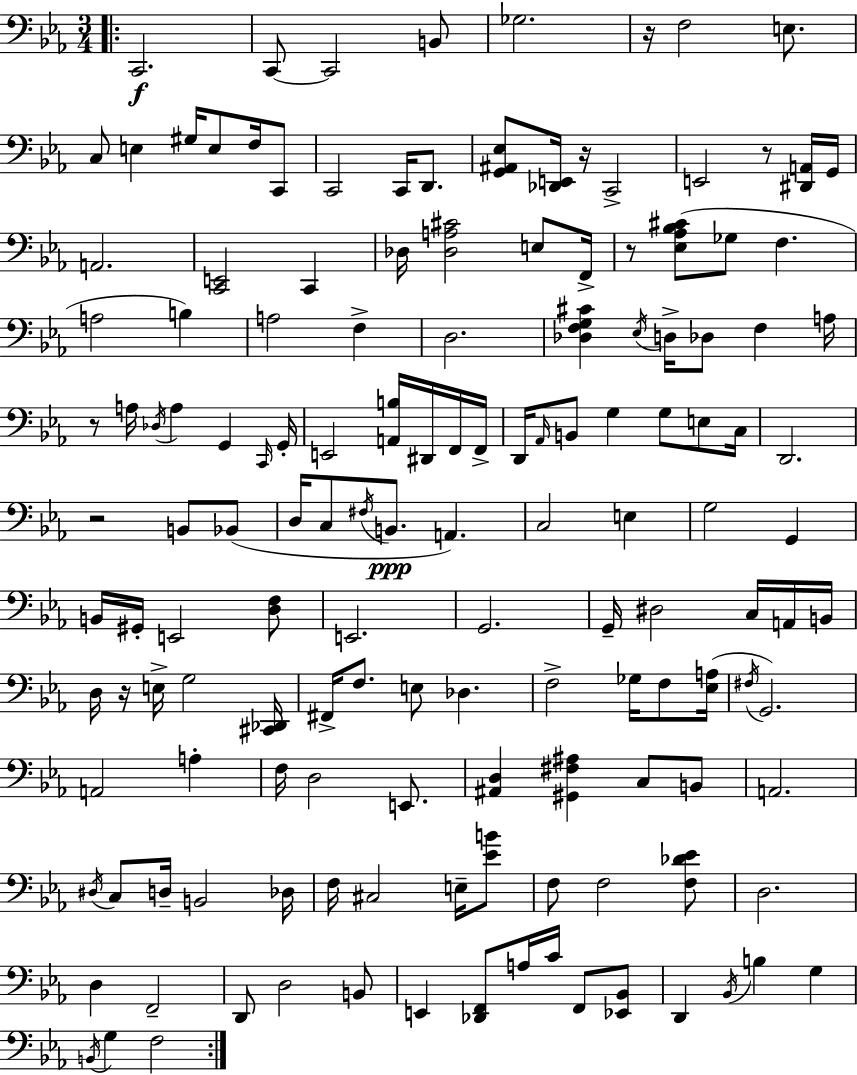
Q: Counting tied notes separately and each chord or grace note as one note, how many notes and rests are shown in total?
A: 146